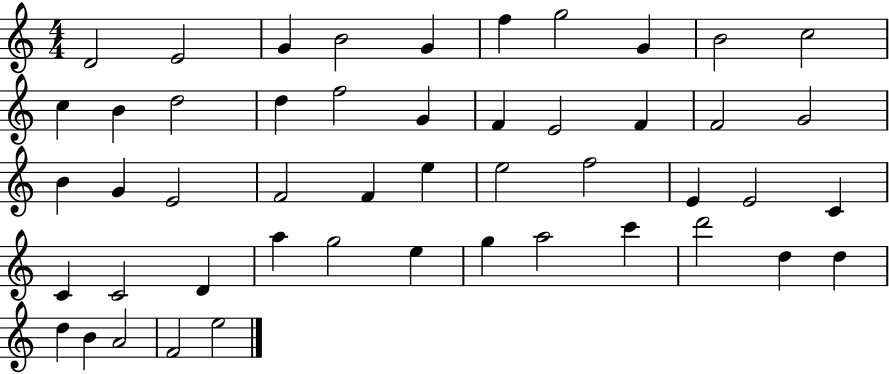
X:1
T:
M:4/4
L:1/8
K:C
D4 E4 | G2 B4 G2 | f2 g4 G2 | B4 c4 |
c2 B2 d4 | d2 f4 G2 | F2 E4 F2 | F4 G4 |
B2 G2 E4 | F4 F2 e2 | e4 f4 | E2 E4 C2 |
C2 C4 D2 | a2 g4 e2 | g2 a4 c'2 | d'4 d2 d2 |
d2 B2 A4 | F4 e4 |]